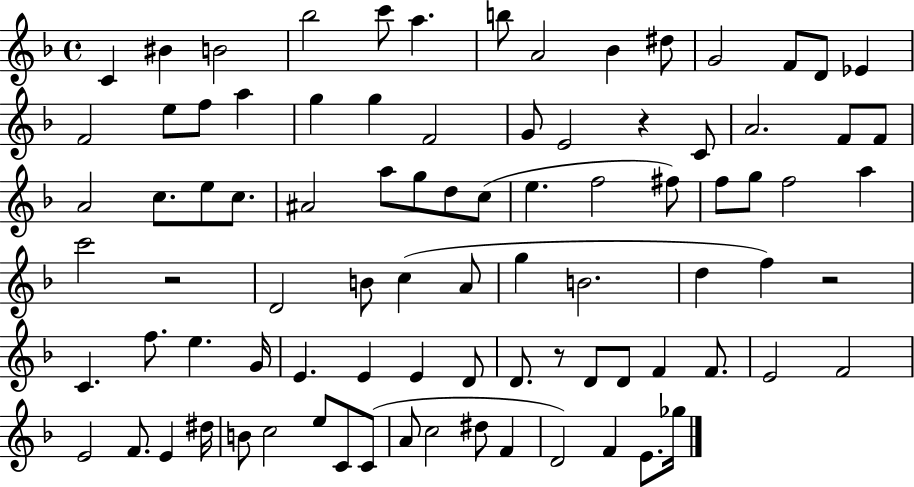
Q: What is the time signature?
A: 4/4